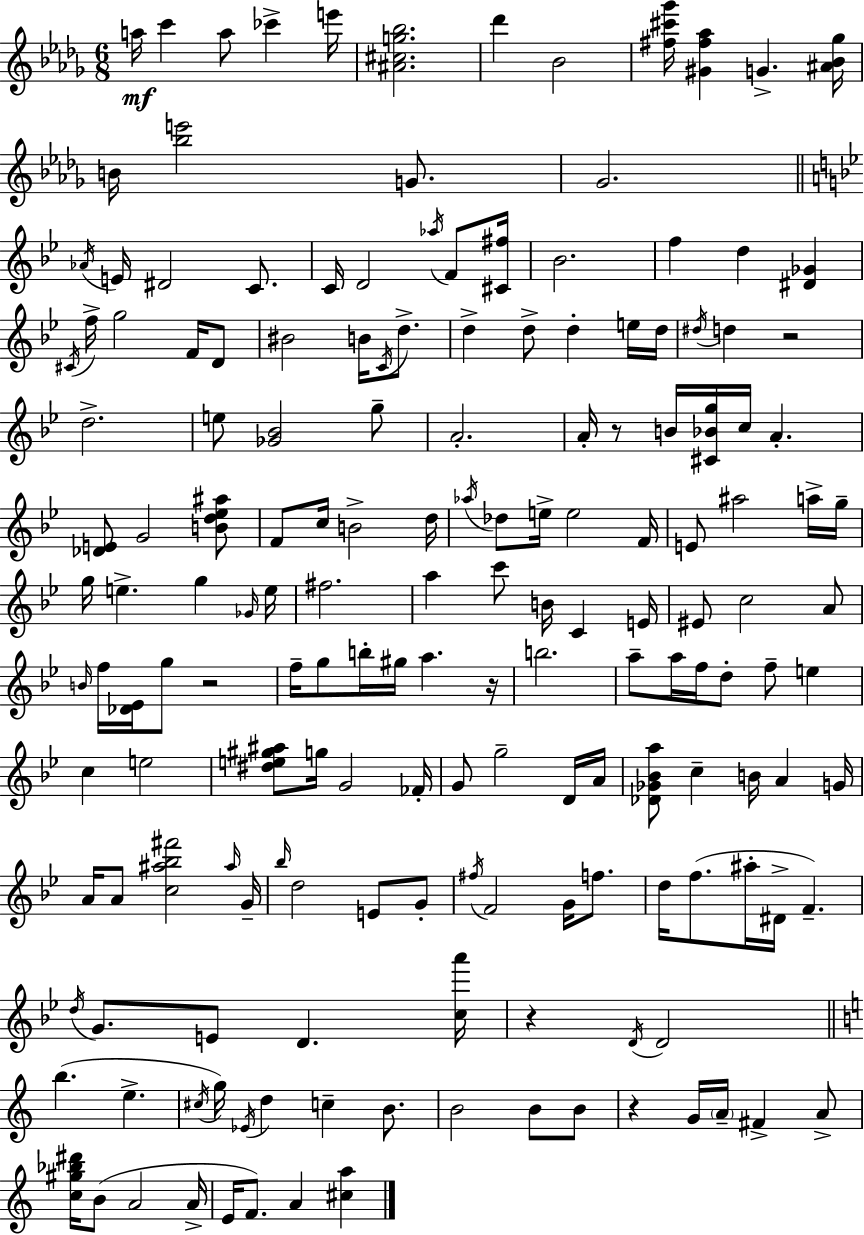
{
  \clef treble
  \numericTimeSignature
  \time 6/8
  \key bes \minor
  a''16\mf c'''4 a''8 ces'''4-> e'''16 | <ais' cis'' g'' bes''>2. | des'''4 bes'2 | <fis'' cis''' ges'''>16 <gis' fis'' aes''>4 g'4.-> <ais' bes' ges''>16 | \break b'16 <bes'' e'''>2 g'8. | ges'2. | \bar "||" \break \key bes \major \acciaccatura { aes'16 } e'16 dis'2 c'8. | c'16 d'2 \acciaccatura { aes''16 } f'8 <cis' fis''>16 | bes'2. | f''4 d''4 <dis' ges'>4 | \break \acciaccatura { cis'16 } f''16-> g''2 f'16 d'8 | bis'2 b'16 \acciaccatura { c'16 } d''8.-> | d''4-> d''8-> d''4-. e''16 d''16 | \acciaccatura { dis''16 } d''4 r2 | \break d''2.-> | e''8 <ges' bes'>2 g''8-- | a'2.-. | a'16-. r8 b'16 <cis' bes' g''>16 c''16 a'4.-. | \break <des' e'>8 g'2 <b' d'' ees'' ais''>8 | f'8 c''16 b'2-> d''16 | \acciaccatura { aes''16 } des''8 e''16-> e''2 f'16 | e'8 ais''2 a''16-> g''16-- | \break g''16 e''4.-> g''4 \grace { ges'16 } e''16 | fis''2. | a''4 c'''8 b'16 c'4 e'16 | eis'8 c''2 a'8 | \break \grace { b'16 } f''16 <des' ees'>16 g''8 r2 | f''16-- g''8 b''16-. gis''16 a''4. r16 | b''2. | a''8-- a''16 f''16 d''8-. f''8-- e''4 | \break c''4 e''2 | <dis'' e'' gis'' ais''>8 g''16 g'2 fes'16-. | g'8 g''2-- d'16 a'16 | <des' ges' bes' a''>8 c''4-- b'16 a'4 g'16 | \break a'16 a'8 <c'' ais'' bes'' fis'''>2 \grace { ais''16 } g'16-- | \grace { bes''16 } d''2 e'8 g'8-. | \acciaccatura { fis''16 } f'2 g'16 f''8. | d''16 f''8.( ais''16-. dis'16-> f'4.--) | \break \acciaccatura { d''16 } g'8. e'8 d'4. <c'' a'''>16 | r4 \acciaccatura { d'16 } d'2 | \bar "||" \break \key c \major b''4.( e''4.-> | \acciaccatura { cis''16 }) g''16 \acciaccatura { ees'16 } d''4 c''4-- b'8. | b'2 b'8 b'8 | r4 g'16 \parenthesize a'16-- fis'4-> a'8-> | \break <c'' gis'' bes'' dis'''>16 b'8( a'2 a'16-> | e'16 f'8.) a'4 <cis'' a''>4 | \bar "|."
}